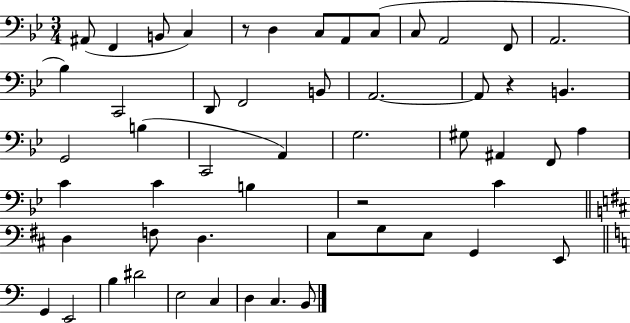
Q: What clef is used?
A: bass